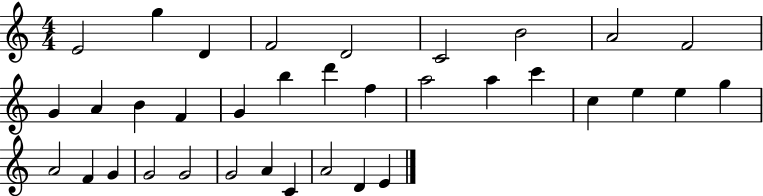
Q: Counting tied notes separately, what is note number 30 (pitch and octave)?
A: G4